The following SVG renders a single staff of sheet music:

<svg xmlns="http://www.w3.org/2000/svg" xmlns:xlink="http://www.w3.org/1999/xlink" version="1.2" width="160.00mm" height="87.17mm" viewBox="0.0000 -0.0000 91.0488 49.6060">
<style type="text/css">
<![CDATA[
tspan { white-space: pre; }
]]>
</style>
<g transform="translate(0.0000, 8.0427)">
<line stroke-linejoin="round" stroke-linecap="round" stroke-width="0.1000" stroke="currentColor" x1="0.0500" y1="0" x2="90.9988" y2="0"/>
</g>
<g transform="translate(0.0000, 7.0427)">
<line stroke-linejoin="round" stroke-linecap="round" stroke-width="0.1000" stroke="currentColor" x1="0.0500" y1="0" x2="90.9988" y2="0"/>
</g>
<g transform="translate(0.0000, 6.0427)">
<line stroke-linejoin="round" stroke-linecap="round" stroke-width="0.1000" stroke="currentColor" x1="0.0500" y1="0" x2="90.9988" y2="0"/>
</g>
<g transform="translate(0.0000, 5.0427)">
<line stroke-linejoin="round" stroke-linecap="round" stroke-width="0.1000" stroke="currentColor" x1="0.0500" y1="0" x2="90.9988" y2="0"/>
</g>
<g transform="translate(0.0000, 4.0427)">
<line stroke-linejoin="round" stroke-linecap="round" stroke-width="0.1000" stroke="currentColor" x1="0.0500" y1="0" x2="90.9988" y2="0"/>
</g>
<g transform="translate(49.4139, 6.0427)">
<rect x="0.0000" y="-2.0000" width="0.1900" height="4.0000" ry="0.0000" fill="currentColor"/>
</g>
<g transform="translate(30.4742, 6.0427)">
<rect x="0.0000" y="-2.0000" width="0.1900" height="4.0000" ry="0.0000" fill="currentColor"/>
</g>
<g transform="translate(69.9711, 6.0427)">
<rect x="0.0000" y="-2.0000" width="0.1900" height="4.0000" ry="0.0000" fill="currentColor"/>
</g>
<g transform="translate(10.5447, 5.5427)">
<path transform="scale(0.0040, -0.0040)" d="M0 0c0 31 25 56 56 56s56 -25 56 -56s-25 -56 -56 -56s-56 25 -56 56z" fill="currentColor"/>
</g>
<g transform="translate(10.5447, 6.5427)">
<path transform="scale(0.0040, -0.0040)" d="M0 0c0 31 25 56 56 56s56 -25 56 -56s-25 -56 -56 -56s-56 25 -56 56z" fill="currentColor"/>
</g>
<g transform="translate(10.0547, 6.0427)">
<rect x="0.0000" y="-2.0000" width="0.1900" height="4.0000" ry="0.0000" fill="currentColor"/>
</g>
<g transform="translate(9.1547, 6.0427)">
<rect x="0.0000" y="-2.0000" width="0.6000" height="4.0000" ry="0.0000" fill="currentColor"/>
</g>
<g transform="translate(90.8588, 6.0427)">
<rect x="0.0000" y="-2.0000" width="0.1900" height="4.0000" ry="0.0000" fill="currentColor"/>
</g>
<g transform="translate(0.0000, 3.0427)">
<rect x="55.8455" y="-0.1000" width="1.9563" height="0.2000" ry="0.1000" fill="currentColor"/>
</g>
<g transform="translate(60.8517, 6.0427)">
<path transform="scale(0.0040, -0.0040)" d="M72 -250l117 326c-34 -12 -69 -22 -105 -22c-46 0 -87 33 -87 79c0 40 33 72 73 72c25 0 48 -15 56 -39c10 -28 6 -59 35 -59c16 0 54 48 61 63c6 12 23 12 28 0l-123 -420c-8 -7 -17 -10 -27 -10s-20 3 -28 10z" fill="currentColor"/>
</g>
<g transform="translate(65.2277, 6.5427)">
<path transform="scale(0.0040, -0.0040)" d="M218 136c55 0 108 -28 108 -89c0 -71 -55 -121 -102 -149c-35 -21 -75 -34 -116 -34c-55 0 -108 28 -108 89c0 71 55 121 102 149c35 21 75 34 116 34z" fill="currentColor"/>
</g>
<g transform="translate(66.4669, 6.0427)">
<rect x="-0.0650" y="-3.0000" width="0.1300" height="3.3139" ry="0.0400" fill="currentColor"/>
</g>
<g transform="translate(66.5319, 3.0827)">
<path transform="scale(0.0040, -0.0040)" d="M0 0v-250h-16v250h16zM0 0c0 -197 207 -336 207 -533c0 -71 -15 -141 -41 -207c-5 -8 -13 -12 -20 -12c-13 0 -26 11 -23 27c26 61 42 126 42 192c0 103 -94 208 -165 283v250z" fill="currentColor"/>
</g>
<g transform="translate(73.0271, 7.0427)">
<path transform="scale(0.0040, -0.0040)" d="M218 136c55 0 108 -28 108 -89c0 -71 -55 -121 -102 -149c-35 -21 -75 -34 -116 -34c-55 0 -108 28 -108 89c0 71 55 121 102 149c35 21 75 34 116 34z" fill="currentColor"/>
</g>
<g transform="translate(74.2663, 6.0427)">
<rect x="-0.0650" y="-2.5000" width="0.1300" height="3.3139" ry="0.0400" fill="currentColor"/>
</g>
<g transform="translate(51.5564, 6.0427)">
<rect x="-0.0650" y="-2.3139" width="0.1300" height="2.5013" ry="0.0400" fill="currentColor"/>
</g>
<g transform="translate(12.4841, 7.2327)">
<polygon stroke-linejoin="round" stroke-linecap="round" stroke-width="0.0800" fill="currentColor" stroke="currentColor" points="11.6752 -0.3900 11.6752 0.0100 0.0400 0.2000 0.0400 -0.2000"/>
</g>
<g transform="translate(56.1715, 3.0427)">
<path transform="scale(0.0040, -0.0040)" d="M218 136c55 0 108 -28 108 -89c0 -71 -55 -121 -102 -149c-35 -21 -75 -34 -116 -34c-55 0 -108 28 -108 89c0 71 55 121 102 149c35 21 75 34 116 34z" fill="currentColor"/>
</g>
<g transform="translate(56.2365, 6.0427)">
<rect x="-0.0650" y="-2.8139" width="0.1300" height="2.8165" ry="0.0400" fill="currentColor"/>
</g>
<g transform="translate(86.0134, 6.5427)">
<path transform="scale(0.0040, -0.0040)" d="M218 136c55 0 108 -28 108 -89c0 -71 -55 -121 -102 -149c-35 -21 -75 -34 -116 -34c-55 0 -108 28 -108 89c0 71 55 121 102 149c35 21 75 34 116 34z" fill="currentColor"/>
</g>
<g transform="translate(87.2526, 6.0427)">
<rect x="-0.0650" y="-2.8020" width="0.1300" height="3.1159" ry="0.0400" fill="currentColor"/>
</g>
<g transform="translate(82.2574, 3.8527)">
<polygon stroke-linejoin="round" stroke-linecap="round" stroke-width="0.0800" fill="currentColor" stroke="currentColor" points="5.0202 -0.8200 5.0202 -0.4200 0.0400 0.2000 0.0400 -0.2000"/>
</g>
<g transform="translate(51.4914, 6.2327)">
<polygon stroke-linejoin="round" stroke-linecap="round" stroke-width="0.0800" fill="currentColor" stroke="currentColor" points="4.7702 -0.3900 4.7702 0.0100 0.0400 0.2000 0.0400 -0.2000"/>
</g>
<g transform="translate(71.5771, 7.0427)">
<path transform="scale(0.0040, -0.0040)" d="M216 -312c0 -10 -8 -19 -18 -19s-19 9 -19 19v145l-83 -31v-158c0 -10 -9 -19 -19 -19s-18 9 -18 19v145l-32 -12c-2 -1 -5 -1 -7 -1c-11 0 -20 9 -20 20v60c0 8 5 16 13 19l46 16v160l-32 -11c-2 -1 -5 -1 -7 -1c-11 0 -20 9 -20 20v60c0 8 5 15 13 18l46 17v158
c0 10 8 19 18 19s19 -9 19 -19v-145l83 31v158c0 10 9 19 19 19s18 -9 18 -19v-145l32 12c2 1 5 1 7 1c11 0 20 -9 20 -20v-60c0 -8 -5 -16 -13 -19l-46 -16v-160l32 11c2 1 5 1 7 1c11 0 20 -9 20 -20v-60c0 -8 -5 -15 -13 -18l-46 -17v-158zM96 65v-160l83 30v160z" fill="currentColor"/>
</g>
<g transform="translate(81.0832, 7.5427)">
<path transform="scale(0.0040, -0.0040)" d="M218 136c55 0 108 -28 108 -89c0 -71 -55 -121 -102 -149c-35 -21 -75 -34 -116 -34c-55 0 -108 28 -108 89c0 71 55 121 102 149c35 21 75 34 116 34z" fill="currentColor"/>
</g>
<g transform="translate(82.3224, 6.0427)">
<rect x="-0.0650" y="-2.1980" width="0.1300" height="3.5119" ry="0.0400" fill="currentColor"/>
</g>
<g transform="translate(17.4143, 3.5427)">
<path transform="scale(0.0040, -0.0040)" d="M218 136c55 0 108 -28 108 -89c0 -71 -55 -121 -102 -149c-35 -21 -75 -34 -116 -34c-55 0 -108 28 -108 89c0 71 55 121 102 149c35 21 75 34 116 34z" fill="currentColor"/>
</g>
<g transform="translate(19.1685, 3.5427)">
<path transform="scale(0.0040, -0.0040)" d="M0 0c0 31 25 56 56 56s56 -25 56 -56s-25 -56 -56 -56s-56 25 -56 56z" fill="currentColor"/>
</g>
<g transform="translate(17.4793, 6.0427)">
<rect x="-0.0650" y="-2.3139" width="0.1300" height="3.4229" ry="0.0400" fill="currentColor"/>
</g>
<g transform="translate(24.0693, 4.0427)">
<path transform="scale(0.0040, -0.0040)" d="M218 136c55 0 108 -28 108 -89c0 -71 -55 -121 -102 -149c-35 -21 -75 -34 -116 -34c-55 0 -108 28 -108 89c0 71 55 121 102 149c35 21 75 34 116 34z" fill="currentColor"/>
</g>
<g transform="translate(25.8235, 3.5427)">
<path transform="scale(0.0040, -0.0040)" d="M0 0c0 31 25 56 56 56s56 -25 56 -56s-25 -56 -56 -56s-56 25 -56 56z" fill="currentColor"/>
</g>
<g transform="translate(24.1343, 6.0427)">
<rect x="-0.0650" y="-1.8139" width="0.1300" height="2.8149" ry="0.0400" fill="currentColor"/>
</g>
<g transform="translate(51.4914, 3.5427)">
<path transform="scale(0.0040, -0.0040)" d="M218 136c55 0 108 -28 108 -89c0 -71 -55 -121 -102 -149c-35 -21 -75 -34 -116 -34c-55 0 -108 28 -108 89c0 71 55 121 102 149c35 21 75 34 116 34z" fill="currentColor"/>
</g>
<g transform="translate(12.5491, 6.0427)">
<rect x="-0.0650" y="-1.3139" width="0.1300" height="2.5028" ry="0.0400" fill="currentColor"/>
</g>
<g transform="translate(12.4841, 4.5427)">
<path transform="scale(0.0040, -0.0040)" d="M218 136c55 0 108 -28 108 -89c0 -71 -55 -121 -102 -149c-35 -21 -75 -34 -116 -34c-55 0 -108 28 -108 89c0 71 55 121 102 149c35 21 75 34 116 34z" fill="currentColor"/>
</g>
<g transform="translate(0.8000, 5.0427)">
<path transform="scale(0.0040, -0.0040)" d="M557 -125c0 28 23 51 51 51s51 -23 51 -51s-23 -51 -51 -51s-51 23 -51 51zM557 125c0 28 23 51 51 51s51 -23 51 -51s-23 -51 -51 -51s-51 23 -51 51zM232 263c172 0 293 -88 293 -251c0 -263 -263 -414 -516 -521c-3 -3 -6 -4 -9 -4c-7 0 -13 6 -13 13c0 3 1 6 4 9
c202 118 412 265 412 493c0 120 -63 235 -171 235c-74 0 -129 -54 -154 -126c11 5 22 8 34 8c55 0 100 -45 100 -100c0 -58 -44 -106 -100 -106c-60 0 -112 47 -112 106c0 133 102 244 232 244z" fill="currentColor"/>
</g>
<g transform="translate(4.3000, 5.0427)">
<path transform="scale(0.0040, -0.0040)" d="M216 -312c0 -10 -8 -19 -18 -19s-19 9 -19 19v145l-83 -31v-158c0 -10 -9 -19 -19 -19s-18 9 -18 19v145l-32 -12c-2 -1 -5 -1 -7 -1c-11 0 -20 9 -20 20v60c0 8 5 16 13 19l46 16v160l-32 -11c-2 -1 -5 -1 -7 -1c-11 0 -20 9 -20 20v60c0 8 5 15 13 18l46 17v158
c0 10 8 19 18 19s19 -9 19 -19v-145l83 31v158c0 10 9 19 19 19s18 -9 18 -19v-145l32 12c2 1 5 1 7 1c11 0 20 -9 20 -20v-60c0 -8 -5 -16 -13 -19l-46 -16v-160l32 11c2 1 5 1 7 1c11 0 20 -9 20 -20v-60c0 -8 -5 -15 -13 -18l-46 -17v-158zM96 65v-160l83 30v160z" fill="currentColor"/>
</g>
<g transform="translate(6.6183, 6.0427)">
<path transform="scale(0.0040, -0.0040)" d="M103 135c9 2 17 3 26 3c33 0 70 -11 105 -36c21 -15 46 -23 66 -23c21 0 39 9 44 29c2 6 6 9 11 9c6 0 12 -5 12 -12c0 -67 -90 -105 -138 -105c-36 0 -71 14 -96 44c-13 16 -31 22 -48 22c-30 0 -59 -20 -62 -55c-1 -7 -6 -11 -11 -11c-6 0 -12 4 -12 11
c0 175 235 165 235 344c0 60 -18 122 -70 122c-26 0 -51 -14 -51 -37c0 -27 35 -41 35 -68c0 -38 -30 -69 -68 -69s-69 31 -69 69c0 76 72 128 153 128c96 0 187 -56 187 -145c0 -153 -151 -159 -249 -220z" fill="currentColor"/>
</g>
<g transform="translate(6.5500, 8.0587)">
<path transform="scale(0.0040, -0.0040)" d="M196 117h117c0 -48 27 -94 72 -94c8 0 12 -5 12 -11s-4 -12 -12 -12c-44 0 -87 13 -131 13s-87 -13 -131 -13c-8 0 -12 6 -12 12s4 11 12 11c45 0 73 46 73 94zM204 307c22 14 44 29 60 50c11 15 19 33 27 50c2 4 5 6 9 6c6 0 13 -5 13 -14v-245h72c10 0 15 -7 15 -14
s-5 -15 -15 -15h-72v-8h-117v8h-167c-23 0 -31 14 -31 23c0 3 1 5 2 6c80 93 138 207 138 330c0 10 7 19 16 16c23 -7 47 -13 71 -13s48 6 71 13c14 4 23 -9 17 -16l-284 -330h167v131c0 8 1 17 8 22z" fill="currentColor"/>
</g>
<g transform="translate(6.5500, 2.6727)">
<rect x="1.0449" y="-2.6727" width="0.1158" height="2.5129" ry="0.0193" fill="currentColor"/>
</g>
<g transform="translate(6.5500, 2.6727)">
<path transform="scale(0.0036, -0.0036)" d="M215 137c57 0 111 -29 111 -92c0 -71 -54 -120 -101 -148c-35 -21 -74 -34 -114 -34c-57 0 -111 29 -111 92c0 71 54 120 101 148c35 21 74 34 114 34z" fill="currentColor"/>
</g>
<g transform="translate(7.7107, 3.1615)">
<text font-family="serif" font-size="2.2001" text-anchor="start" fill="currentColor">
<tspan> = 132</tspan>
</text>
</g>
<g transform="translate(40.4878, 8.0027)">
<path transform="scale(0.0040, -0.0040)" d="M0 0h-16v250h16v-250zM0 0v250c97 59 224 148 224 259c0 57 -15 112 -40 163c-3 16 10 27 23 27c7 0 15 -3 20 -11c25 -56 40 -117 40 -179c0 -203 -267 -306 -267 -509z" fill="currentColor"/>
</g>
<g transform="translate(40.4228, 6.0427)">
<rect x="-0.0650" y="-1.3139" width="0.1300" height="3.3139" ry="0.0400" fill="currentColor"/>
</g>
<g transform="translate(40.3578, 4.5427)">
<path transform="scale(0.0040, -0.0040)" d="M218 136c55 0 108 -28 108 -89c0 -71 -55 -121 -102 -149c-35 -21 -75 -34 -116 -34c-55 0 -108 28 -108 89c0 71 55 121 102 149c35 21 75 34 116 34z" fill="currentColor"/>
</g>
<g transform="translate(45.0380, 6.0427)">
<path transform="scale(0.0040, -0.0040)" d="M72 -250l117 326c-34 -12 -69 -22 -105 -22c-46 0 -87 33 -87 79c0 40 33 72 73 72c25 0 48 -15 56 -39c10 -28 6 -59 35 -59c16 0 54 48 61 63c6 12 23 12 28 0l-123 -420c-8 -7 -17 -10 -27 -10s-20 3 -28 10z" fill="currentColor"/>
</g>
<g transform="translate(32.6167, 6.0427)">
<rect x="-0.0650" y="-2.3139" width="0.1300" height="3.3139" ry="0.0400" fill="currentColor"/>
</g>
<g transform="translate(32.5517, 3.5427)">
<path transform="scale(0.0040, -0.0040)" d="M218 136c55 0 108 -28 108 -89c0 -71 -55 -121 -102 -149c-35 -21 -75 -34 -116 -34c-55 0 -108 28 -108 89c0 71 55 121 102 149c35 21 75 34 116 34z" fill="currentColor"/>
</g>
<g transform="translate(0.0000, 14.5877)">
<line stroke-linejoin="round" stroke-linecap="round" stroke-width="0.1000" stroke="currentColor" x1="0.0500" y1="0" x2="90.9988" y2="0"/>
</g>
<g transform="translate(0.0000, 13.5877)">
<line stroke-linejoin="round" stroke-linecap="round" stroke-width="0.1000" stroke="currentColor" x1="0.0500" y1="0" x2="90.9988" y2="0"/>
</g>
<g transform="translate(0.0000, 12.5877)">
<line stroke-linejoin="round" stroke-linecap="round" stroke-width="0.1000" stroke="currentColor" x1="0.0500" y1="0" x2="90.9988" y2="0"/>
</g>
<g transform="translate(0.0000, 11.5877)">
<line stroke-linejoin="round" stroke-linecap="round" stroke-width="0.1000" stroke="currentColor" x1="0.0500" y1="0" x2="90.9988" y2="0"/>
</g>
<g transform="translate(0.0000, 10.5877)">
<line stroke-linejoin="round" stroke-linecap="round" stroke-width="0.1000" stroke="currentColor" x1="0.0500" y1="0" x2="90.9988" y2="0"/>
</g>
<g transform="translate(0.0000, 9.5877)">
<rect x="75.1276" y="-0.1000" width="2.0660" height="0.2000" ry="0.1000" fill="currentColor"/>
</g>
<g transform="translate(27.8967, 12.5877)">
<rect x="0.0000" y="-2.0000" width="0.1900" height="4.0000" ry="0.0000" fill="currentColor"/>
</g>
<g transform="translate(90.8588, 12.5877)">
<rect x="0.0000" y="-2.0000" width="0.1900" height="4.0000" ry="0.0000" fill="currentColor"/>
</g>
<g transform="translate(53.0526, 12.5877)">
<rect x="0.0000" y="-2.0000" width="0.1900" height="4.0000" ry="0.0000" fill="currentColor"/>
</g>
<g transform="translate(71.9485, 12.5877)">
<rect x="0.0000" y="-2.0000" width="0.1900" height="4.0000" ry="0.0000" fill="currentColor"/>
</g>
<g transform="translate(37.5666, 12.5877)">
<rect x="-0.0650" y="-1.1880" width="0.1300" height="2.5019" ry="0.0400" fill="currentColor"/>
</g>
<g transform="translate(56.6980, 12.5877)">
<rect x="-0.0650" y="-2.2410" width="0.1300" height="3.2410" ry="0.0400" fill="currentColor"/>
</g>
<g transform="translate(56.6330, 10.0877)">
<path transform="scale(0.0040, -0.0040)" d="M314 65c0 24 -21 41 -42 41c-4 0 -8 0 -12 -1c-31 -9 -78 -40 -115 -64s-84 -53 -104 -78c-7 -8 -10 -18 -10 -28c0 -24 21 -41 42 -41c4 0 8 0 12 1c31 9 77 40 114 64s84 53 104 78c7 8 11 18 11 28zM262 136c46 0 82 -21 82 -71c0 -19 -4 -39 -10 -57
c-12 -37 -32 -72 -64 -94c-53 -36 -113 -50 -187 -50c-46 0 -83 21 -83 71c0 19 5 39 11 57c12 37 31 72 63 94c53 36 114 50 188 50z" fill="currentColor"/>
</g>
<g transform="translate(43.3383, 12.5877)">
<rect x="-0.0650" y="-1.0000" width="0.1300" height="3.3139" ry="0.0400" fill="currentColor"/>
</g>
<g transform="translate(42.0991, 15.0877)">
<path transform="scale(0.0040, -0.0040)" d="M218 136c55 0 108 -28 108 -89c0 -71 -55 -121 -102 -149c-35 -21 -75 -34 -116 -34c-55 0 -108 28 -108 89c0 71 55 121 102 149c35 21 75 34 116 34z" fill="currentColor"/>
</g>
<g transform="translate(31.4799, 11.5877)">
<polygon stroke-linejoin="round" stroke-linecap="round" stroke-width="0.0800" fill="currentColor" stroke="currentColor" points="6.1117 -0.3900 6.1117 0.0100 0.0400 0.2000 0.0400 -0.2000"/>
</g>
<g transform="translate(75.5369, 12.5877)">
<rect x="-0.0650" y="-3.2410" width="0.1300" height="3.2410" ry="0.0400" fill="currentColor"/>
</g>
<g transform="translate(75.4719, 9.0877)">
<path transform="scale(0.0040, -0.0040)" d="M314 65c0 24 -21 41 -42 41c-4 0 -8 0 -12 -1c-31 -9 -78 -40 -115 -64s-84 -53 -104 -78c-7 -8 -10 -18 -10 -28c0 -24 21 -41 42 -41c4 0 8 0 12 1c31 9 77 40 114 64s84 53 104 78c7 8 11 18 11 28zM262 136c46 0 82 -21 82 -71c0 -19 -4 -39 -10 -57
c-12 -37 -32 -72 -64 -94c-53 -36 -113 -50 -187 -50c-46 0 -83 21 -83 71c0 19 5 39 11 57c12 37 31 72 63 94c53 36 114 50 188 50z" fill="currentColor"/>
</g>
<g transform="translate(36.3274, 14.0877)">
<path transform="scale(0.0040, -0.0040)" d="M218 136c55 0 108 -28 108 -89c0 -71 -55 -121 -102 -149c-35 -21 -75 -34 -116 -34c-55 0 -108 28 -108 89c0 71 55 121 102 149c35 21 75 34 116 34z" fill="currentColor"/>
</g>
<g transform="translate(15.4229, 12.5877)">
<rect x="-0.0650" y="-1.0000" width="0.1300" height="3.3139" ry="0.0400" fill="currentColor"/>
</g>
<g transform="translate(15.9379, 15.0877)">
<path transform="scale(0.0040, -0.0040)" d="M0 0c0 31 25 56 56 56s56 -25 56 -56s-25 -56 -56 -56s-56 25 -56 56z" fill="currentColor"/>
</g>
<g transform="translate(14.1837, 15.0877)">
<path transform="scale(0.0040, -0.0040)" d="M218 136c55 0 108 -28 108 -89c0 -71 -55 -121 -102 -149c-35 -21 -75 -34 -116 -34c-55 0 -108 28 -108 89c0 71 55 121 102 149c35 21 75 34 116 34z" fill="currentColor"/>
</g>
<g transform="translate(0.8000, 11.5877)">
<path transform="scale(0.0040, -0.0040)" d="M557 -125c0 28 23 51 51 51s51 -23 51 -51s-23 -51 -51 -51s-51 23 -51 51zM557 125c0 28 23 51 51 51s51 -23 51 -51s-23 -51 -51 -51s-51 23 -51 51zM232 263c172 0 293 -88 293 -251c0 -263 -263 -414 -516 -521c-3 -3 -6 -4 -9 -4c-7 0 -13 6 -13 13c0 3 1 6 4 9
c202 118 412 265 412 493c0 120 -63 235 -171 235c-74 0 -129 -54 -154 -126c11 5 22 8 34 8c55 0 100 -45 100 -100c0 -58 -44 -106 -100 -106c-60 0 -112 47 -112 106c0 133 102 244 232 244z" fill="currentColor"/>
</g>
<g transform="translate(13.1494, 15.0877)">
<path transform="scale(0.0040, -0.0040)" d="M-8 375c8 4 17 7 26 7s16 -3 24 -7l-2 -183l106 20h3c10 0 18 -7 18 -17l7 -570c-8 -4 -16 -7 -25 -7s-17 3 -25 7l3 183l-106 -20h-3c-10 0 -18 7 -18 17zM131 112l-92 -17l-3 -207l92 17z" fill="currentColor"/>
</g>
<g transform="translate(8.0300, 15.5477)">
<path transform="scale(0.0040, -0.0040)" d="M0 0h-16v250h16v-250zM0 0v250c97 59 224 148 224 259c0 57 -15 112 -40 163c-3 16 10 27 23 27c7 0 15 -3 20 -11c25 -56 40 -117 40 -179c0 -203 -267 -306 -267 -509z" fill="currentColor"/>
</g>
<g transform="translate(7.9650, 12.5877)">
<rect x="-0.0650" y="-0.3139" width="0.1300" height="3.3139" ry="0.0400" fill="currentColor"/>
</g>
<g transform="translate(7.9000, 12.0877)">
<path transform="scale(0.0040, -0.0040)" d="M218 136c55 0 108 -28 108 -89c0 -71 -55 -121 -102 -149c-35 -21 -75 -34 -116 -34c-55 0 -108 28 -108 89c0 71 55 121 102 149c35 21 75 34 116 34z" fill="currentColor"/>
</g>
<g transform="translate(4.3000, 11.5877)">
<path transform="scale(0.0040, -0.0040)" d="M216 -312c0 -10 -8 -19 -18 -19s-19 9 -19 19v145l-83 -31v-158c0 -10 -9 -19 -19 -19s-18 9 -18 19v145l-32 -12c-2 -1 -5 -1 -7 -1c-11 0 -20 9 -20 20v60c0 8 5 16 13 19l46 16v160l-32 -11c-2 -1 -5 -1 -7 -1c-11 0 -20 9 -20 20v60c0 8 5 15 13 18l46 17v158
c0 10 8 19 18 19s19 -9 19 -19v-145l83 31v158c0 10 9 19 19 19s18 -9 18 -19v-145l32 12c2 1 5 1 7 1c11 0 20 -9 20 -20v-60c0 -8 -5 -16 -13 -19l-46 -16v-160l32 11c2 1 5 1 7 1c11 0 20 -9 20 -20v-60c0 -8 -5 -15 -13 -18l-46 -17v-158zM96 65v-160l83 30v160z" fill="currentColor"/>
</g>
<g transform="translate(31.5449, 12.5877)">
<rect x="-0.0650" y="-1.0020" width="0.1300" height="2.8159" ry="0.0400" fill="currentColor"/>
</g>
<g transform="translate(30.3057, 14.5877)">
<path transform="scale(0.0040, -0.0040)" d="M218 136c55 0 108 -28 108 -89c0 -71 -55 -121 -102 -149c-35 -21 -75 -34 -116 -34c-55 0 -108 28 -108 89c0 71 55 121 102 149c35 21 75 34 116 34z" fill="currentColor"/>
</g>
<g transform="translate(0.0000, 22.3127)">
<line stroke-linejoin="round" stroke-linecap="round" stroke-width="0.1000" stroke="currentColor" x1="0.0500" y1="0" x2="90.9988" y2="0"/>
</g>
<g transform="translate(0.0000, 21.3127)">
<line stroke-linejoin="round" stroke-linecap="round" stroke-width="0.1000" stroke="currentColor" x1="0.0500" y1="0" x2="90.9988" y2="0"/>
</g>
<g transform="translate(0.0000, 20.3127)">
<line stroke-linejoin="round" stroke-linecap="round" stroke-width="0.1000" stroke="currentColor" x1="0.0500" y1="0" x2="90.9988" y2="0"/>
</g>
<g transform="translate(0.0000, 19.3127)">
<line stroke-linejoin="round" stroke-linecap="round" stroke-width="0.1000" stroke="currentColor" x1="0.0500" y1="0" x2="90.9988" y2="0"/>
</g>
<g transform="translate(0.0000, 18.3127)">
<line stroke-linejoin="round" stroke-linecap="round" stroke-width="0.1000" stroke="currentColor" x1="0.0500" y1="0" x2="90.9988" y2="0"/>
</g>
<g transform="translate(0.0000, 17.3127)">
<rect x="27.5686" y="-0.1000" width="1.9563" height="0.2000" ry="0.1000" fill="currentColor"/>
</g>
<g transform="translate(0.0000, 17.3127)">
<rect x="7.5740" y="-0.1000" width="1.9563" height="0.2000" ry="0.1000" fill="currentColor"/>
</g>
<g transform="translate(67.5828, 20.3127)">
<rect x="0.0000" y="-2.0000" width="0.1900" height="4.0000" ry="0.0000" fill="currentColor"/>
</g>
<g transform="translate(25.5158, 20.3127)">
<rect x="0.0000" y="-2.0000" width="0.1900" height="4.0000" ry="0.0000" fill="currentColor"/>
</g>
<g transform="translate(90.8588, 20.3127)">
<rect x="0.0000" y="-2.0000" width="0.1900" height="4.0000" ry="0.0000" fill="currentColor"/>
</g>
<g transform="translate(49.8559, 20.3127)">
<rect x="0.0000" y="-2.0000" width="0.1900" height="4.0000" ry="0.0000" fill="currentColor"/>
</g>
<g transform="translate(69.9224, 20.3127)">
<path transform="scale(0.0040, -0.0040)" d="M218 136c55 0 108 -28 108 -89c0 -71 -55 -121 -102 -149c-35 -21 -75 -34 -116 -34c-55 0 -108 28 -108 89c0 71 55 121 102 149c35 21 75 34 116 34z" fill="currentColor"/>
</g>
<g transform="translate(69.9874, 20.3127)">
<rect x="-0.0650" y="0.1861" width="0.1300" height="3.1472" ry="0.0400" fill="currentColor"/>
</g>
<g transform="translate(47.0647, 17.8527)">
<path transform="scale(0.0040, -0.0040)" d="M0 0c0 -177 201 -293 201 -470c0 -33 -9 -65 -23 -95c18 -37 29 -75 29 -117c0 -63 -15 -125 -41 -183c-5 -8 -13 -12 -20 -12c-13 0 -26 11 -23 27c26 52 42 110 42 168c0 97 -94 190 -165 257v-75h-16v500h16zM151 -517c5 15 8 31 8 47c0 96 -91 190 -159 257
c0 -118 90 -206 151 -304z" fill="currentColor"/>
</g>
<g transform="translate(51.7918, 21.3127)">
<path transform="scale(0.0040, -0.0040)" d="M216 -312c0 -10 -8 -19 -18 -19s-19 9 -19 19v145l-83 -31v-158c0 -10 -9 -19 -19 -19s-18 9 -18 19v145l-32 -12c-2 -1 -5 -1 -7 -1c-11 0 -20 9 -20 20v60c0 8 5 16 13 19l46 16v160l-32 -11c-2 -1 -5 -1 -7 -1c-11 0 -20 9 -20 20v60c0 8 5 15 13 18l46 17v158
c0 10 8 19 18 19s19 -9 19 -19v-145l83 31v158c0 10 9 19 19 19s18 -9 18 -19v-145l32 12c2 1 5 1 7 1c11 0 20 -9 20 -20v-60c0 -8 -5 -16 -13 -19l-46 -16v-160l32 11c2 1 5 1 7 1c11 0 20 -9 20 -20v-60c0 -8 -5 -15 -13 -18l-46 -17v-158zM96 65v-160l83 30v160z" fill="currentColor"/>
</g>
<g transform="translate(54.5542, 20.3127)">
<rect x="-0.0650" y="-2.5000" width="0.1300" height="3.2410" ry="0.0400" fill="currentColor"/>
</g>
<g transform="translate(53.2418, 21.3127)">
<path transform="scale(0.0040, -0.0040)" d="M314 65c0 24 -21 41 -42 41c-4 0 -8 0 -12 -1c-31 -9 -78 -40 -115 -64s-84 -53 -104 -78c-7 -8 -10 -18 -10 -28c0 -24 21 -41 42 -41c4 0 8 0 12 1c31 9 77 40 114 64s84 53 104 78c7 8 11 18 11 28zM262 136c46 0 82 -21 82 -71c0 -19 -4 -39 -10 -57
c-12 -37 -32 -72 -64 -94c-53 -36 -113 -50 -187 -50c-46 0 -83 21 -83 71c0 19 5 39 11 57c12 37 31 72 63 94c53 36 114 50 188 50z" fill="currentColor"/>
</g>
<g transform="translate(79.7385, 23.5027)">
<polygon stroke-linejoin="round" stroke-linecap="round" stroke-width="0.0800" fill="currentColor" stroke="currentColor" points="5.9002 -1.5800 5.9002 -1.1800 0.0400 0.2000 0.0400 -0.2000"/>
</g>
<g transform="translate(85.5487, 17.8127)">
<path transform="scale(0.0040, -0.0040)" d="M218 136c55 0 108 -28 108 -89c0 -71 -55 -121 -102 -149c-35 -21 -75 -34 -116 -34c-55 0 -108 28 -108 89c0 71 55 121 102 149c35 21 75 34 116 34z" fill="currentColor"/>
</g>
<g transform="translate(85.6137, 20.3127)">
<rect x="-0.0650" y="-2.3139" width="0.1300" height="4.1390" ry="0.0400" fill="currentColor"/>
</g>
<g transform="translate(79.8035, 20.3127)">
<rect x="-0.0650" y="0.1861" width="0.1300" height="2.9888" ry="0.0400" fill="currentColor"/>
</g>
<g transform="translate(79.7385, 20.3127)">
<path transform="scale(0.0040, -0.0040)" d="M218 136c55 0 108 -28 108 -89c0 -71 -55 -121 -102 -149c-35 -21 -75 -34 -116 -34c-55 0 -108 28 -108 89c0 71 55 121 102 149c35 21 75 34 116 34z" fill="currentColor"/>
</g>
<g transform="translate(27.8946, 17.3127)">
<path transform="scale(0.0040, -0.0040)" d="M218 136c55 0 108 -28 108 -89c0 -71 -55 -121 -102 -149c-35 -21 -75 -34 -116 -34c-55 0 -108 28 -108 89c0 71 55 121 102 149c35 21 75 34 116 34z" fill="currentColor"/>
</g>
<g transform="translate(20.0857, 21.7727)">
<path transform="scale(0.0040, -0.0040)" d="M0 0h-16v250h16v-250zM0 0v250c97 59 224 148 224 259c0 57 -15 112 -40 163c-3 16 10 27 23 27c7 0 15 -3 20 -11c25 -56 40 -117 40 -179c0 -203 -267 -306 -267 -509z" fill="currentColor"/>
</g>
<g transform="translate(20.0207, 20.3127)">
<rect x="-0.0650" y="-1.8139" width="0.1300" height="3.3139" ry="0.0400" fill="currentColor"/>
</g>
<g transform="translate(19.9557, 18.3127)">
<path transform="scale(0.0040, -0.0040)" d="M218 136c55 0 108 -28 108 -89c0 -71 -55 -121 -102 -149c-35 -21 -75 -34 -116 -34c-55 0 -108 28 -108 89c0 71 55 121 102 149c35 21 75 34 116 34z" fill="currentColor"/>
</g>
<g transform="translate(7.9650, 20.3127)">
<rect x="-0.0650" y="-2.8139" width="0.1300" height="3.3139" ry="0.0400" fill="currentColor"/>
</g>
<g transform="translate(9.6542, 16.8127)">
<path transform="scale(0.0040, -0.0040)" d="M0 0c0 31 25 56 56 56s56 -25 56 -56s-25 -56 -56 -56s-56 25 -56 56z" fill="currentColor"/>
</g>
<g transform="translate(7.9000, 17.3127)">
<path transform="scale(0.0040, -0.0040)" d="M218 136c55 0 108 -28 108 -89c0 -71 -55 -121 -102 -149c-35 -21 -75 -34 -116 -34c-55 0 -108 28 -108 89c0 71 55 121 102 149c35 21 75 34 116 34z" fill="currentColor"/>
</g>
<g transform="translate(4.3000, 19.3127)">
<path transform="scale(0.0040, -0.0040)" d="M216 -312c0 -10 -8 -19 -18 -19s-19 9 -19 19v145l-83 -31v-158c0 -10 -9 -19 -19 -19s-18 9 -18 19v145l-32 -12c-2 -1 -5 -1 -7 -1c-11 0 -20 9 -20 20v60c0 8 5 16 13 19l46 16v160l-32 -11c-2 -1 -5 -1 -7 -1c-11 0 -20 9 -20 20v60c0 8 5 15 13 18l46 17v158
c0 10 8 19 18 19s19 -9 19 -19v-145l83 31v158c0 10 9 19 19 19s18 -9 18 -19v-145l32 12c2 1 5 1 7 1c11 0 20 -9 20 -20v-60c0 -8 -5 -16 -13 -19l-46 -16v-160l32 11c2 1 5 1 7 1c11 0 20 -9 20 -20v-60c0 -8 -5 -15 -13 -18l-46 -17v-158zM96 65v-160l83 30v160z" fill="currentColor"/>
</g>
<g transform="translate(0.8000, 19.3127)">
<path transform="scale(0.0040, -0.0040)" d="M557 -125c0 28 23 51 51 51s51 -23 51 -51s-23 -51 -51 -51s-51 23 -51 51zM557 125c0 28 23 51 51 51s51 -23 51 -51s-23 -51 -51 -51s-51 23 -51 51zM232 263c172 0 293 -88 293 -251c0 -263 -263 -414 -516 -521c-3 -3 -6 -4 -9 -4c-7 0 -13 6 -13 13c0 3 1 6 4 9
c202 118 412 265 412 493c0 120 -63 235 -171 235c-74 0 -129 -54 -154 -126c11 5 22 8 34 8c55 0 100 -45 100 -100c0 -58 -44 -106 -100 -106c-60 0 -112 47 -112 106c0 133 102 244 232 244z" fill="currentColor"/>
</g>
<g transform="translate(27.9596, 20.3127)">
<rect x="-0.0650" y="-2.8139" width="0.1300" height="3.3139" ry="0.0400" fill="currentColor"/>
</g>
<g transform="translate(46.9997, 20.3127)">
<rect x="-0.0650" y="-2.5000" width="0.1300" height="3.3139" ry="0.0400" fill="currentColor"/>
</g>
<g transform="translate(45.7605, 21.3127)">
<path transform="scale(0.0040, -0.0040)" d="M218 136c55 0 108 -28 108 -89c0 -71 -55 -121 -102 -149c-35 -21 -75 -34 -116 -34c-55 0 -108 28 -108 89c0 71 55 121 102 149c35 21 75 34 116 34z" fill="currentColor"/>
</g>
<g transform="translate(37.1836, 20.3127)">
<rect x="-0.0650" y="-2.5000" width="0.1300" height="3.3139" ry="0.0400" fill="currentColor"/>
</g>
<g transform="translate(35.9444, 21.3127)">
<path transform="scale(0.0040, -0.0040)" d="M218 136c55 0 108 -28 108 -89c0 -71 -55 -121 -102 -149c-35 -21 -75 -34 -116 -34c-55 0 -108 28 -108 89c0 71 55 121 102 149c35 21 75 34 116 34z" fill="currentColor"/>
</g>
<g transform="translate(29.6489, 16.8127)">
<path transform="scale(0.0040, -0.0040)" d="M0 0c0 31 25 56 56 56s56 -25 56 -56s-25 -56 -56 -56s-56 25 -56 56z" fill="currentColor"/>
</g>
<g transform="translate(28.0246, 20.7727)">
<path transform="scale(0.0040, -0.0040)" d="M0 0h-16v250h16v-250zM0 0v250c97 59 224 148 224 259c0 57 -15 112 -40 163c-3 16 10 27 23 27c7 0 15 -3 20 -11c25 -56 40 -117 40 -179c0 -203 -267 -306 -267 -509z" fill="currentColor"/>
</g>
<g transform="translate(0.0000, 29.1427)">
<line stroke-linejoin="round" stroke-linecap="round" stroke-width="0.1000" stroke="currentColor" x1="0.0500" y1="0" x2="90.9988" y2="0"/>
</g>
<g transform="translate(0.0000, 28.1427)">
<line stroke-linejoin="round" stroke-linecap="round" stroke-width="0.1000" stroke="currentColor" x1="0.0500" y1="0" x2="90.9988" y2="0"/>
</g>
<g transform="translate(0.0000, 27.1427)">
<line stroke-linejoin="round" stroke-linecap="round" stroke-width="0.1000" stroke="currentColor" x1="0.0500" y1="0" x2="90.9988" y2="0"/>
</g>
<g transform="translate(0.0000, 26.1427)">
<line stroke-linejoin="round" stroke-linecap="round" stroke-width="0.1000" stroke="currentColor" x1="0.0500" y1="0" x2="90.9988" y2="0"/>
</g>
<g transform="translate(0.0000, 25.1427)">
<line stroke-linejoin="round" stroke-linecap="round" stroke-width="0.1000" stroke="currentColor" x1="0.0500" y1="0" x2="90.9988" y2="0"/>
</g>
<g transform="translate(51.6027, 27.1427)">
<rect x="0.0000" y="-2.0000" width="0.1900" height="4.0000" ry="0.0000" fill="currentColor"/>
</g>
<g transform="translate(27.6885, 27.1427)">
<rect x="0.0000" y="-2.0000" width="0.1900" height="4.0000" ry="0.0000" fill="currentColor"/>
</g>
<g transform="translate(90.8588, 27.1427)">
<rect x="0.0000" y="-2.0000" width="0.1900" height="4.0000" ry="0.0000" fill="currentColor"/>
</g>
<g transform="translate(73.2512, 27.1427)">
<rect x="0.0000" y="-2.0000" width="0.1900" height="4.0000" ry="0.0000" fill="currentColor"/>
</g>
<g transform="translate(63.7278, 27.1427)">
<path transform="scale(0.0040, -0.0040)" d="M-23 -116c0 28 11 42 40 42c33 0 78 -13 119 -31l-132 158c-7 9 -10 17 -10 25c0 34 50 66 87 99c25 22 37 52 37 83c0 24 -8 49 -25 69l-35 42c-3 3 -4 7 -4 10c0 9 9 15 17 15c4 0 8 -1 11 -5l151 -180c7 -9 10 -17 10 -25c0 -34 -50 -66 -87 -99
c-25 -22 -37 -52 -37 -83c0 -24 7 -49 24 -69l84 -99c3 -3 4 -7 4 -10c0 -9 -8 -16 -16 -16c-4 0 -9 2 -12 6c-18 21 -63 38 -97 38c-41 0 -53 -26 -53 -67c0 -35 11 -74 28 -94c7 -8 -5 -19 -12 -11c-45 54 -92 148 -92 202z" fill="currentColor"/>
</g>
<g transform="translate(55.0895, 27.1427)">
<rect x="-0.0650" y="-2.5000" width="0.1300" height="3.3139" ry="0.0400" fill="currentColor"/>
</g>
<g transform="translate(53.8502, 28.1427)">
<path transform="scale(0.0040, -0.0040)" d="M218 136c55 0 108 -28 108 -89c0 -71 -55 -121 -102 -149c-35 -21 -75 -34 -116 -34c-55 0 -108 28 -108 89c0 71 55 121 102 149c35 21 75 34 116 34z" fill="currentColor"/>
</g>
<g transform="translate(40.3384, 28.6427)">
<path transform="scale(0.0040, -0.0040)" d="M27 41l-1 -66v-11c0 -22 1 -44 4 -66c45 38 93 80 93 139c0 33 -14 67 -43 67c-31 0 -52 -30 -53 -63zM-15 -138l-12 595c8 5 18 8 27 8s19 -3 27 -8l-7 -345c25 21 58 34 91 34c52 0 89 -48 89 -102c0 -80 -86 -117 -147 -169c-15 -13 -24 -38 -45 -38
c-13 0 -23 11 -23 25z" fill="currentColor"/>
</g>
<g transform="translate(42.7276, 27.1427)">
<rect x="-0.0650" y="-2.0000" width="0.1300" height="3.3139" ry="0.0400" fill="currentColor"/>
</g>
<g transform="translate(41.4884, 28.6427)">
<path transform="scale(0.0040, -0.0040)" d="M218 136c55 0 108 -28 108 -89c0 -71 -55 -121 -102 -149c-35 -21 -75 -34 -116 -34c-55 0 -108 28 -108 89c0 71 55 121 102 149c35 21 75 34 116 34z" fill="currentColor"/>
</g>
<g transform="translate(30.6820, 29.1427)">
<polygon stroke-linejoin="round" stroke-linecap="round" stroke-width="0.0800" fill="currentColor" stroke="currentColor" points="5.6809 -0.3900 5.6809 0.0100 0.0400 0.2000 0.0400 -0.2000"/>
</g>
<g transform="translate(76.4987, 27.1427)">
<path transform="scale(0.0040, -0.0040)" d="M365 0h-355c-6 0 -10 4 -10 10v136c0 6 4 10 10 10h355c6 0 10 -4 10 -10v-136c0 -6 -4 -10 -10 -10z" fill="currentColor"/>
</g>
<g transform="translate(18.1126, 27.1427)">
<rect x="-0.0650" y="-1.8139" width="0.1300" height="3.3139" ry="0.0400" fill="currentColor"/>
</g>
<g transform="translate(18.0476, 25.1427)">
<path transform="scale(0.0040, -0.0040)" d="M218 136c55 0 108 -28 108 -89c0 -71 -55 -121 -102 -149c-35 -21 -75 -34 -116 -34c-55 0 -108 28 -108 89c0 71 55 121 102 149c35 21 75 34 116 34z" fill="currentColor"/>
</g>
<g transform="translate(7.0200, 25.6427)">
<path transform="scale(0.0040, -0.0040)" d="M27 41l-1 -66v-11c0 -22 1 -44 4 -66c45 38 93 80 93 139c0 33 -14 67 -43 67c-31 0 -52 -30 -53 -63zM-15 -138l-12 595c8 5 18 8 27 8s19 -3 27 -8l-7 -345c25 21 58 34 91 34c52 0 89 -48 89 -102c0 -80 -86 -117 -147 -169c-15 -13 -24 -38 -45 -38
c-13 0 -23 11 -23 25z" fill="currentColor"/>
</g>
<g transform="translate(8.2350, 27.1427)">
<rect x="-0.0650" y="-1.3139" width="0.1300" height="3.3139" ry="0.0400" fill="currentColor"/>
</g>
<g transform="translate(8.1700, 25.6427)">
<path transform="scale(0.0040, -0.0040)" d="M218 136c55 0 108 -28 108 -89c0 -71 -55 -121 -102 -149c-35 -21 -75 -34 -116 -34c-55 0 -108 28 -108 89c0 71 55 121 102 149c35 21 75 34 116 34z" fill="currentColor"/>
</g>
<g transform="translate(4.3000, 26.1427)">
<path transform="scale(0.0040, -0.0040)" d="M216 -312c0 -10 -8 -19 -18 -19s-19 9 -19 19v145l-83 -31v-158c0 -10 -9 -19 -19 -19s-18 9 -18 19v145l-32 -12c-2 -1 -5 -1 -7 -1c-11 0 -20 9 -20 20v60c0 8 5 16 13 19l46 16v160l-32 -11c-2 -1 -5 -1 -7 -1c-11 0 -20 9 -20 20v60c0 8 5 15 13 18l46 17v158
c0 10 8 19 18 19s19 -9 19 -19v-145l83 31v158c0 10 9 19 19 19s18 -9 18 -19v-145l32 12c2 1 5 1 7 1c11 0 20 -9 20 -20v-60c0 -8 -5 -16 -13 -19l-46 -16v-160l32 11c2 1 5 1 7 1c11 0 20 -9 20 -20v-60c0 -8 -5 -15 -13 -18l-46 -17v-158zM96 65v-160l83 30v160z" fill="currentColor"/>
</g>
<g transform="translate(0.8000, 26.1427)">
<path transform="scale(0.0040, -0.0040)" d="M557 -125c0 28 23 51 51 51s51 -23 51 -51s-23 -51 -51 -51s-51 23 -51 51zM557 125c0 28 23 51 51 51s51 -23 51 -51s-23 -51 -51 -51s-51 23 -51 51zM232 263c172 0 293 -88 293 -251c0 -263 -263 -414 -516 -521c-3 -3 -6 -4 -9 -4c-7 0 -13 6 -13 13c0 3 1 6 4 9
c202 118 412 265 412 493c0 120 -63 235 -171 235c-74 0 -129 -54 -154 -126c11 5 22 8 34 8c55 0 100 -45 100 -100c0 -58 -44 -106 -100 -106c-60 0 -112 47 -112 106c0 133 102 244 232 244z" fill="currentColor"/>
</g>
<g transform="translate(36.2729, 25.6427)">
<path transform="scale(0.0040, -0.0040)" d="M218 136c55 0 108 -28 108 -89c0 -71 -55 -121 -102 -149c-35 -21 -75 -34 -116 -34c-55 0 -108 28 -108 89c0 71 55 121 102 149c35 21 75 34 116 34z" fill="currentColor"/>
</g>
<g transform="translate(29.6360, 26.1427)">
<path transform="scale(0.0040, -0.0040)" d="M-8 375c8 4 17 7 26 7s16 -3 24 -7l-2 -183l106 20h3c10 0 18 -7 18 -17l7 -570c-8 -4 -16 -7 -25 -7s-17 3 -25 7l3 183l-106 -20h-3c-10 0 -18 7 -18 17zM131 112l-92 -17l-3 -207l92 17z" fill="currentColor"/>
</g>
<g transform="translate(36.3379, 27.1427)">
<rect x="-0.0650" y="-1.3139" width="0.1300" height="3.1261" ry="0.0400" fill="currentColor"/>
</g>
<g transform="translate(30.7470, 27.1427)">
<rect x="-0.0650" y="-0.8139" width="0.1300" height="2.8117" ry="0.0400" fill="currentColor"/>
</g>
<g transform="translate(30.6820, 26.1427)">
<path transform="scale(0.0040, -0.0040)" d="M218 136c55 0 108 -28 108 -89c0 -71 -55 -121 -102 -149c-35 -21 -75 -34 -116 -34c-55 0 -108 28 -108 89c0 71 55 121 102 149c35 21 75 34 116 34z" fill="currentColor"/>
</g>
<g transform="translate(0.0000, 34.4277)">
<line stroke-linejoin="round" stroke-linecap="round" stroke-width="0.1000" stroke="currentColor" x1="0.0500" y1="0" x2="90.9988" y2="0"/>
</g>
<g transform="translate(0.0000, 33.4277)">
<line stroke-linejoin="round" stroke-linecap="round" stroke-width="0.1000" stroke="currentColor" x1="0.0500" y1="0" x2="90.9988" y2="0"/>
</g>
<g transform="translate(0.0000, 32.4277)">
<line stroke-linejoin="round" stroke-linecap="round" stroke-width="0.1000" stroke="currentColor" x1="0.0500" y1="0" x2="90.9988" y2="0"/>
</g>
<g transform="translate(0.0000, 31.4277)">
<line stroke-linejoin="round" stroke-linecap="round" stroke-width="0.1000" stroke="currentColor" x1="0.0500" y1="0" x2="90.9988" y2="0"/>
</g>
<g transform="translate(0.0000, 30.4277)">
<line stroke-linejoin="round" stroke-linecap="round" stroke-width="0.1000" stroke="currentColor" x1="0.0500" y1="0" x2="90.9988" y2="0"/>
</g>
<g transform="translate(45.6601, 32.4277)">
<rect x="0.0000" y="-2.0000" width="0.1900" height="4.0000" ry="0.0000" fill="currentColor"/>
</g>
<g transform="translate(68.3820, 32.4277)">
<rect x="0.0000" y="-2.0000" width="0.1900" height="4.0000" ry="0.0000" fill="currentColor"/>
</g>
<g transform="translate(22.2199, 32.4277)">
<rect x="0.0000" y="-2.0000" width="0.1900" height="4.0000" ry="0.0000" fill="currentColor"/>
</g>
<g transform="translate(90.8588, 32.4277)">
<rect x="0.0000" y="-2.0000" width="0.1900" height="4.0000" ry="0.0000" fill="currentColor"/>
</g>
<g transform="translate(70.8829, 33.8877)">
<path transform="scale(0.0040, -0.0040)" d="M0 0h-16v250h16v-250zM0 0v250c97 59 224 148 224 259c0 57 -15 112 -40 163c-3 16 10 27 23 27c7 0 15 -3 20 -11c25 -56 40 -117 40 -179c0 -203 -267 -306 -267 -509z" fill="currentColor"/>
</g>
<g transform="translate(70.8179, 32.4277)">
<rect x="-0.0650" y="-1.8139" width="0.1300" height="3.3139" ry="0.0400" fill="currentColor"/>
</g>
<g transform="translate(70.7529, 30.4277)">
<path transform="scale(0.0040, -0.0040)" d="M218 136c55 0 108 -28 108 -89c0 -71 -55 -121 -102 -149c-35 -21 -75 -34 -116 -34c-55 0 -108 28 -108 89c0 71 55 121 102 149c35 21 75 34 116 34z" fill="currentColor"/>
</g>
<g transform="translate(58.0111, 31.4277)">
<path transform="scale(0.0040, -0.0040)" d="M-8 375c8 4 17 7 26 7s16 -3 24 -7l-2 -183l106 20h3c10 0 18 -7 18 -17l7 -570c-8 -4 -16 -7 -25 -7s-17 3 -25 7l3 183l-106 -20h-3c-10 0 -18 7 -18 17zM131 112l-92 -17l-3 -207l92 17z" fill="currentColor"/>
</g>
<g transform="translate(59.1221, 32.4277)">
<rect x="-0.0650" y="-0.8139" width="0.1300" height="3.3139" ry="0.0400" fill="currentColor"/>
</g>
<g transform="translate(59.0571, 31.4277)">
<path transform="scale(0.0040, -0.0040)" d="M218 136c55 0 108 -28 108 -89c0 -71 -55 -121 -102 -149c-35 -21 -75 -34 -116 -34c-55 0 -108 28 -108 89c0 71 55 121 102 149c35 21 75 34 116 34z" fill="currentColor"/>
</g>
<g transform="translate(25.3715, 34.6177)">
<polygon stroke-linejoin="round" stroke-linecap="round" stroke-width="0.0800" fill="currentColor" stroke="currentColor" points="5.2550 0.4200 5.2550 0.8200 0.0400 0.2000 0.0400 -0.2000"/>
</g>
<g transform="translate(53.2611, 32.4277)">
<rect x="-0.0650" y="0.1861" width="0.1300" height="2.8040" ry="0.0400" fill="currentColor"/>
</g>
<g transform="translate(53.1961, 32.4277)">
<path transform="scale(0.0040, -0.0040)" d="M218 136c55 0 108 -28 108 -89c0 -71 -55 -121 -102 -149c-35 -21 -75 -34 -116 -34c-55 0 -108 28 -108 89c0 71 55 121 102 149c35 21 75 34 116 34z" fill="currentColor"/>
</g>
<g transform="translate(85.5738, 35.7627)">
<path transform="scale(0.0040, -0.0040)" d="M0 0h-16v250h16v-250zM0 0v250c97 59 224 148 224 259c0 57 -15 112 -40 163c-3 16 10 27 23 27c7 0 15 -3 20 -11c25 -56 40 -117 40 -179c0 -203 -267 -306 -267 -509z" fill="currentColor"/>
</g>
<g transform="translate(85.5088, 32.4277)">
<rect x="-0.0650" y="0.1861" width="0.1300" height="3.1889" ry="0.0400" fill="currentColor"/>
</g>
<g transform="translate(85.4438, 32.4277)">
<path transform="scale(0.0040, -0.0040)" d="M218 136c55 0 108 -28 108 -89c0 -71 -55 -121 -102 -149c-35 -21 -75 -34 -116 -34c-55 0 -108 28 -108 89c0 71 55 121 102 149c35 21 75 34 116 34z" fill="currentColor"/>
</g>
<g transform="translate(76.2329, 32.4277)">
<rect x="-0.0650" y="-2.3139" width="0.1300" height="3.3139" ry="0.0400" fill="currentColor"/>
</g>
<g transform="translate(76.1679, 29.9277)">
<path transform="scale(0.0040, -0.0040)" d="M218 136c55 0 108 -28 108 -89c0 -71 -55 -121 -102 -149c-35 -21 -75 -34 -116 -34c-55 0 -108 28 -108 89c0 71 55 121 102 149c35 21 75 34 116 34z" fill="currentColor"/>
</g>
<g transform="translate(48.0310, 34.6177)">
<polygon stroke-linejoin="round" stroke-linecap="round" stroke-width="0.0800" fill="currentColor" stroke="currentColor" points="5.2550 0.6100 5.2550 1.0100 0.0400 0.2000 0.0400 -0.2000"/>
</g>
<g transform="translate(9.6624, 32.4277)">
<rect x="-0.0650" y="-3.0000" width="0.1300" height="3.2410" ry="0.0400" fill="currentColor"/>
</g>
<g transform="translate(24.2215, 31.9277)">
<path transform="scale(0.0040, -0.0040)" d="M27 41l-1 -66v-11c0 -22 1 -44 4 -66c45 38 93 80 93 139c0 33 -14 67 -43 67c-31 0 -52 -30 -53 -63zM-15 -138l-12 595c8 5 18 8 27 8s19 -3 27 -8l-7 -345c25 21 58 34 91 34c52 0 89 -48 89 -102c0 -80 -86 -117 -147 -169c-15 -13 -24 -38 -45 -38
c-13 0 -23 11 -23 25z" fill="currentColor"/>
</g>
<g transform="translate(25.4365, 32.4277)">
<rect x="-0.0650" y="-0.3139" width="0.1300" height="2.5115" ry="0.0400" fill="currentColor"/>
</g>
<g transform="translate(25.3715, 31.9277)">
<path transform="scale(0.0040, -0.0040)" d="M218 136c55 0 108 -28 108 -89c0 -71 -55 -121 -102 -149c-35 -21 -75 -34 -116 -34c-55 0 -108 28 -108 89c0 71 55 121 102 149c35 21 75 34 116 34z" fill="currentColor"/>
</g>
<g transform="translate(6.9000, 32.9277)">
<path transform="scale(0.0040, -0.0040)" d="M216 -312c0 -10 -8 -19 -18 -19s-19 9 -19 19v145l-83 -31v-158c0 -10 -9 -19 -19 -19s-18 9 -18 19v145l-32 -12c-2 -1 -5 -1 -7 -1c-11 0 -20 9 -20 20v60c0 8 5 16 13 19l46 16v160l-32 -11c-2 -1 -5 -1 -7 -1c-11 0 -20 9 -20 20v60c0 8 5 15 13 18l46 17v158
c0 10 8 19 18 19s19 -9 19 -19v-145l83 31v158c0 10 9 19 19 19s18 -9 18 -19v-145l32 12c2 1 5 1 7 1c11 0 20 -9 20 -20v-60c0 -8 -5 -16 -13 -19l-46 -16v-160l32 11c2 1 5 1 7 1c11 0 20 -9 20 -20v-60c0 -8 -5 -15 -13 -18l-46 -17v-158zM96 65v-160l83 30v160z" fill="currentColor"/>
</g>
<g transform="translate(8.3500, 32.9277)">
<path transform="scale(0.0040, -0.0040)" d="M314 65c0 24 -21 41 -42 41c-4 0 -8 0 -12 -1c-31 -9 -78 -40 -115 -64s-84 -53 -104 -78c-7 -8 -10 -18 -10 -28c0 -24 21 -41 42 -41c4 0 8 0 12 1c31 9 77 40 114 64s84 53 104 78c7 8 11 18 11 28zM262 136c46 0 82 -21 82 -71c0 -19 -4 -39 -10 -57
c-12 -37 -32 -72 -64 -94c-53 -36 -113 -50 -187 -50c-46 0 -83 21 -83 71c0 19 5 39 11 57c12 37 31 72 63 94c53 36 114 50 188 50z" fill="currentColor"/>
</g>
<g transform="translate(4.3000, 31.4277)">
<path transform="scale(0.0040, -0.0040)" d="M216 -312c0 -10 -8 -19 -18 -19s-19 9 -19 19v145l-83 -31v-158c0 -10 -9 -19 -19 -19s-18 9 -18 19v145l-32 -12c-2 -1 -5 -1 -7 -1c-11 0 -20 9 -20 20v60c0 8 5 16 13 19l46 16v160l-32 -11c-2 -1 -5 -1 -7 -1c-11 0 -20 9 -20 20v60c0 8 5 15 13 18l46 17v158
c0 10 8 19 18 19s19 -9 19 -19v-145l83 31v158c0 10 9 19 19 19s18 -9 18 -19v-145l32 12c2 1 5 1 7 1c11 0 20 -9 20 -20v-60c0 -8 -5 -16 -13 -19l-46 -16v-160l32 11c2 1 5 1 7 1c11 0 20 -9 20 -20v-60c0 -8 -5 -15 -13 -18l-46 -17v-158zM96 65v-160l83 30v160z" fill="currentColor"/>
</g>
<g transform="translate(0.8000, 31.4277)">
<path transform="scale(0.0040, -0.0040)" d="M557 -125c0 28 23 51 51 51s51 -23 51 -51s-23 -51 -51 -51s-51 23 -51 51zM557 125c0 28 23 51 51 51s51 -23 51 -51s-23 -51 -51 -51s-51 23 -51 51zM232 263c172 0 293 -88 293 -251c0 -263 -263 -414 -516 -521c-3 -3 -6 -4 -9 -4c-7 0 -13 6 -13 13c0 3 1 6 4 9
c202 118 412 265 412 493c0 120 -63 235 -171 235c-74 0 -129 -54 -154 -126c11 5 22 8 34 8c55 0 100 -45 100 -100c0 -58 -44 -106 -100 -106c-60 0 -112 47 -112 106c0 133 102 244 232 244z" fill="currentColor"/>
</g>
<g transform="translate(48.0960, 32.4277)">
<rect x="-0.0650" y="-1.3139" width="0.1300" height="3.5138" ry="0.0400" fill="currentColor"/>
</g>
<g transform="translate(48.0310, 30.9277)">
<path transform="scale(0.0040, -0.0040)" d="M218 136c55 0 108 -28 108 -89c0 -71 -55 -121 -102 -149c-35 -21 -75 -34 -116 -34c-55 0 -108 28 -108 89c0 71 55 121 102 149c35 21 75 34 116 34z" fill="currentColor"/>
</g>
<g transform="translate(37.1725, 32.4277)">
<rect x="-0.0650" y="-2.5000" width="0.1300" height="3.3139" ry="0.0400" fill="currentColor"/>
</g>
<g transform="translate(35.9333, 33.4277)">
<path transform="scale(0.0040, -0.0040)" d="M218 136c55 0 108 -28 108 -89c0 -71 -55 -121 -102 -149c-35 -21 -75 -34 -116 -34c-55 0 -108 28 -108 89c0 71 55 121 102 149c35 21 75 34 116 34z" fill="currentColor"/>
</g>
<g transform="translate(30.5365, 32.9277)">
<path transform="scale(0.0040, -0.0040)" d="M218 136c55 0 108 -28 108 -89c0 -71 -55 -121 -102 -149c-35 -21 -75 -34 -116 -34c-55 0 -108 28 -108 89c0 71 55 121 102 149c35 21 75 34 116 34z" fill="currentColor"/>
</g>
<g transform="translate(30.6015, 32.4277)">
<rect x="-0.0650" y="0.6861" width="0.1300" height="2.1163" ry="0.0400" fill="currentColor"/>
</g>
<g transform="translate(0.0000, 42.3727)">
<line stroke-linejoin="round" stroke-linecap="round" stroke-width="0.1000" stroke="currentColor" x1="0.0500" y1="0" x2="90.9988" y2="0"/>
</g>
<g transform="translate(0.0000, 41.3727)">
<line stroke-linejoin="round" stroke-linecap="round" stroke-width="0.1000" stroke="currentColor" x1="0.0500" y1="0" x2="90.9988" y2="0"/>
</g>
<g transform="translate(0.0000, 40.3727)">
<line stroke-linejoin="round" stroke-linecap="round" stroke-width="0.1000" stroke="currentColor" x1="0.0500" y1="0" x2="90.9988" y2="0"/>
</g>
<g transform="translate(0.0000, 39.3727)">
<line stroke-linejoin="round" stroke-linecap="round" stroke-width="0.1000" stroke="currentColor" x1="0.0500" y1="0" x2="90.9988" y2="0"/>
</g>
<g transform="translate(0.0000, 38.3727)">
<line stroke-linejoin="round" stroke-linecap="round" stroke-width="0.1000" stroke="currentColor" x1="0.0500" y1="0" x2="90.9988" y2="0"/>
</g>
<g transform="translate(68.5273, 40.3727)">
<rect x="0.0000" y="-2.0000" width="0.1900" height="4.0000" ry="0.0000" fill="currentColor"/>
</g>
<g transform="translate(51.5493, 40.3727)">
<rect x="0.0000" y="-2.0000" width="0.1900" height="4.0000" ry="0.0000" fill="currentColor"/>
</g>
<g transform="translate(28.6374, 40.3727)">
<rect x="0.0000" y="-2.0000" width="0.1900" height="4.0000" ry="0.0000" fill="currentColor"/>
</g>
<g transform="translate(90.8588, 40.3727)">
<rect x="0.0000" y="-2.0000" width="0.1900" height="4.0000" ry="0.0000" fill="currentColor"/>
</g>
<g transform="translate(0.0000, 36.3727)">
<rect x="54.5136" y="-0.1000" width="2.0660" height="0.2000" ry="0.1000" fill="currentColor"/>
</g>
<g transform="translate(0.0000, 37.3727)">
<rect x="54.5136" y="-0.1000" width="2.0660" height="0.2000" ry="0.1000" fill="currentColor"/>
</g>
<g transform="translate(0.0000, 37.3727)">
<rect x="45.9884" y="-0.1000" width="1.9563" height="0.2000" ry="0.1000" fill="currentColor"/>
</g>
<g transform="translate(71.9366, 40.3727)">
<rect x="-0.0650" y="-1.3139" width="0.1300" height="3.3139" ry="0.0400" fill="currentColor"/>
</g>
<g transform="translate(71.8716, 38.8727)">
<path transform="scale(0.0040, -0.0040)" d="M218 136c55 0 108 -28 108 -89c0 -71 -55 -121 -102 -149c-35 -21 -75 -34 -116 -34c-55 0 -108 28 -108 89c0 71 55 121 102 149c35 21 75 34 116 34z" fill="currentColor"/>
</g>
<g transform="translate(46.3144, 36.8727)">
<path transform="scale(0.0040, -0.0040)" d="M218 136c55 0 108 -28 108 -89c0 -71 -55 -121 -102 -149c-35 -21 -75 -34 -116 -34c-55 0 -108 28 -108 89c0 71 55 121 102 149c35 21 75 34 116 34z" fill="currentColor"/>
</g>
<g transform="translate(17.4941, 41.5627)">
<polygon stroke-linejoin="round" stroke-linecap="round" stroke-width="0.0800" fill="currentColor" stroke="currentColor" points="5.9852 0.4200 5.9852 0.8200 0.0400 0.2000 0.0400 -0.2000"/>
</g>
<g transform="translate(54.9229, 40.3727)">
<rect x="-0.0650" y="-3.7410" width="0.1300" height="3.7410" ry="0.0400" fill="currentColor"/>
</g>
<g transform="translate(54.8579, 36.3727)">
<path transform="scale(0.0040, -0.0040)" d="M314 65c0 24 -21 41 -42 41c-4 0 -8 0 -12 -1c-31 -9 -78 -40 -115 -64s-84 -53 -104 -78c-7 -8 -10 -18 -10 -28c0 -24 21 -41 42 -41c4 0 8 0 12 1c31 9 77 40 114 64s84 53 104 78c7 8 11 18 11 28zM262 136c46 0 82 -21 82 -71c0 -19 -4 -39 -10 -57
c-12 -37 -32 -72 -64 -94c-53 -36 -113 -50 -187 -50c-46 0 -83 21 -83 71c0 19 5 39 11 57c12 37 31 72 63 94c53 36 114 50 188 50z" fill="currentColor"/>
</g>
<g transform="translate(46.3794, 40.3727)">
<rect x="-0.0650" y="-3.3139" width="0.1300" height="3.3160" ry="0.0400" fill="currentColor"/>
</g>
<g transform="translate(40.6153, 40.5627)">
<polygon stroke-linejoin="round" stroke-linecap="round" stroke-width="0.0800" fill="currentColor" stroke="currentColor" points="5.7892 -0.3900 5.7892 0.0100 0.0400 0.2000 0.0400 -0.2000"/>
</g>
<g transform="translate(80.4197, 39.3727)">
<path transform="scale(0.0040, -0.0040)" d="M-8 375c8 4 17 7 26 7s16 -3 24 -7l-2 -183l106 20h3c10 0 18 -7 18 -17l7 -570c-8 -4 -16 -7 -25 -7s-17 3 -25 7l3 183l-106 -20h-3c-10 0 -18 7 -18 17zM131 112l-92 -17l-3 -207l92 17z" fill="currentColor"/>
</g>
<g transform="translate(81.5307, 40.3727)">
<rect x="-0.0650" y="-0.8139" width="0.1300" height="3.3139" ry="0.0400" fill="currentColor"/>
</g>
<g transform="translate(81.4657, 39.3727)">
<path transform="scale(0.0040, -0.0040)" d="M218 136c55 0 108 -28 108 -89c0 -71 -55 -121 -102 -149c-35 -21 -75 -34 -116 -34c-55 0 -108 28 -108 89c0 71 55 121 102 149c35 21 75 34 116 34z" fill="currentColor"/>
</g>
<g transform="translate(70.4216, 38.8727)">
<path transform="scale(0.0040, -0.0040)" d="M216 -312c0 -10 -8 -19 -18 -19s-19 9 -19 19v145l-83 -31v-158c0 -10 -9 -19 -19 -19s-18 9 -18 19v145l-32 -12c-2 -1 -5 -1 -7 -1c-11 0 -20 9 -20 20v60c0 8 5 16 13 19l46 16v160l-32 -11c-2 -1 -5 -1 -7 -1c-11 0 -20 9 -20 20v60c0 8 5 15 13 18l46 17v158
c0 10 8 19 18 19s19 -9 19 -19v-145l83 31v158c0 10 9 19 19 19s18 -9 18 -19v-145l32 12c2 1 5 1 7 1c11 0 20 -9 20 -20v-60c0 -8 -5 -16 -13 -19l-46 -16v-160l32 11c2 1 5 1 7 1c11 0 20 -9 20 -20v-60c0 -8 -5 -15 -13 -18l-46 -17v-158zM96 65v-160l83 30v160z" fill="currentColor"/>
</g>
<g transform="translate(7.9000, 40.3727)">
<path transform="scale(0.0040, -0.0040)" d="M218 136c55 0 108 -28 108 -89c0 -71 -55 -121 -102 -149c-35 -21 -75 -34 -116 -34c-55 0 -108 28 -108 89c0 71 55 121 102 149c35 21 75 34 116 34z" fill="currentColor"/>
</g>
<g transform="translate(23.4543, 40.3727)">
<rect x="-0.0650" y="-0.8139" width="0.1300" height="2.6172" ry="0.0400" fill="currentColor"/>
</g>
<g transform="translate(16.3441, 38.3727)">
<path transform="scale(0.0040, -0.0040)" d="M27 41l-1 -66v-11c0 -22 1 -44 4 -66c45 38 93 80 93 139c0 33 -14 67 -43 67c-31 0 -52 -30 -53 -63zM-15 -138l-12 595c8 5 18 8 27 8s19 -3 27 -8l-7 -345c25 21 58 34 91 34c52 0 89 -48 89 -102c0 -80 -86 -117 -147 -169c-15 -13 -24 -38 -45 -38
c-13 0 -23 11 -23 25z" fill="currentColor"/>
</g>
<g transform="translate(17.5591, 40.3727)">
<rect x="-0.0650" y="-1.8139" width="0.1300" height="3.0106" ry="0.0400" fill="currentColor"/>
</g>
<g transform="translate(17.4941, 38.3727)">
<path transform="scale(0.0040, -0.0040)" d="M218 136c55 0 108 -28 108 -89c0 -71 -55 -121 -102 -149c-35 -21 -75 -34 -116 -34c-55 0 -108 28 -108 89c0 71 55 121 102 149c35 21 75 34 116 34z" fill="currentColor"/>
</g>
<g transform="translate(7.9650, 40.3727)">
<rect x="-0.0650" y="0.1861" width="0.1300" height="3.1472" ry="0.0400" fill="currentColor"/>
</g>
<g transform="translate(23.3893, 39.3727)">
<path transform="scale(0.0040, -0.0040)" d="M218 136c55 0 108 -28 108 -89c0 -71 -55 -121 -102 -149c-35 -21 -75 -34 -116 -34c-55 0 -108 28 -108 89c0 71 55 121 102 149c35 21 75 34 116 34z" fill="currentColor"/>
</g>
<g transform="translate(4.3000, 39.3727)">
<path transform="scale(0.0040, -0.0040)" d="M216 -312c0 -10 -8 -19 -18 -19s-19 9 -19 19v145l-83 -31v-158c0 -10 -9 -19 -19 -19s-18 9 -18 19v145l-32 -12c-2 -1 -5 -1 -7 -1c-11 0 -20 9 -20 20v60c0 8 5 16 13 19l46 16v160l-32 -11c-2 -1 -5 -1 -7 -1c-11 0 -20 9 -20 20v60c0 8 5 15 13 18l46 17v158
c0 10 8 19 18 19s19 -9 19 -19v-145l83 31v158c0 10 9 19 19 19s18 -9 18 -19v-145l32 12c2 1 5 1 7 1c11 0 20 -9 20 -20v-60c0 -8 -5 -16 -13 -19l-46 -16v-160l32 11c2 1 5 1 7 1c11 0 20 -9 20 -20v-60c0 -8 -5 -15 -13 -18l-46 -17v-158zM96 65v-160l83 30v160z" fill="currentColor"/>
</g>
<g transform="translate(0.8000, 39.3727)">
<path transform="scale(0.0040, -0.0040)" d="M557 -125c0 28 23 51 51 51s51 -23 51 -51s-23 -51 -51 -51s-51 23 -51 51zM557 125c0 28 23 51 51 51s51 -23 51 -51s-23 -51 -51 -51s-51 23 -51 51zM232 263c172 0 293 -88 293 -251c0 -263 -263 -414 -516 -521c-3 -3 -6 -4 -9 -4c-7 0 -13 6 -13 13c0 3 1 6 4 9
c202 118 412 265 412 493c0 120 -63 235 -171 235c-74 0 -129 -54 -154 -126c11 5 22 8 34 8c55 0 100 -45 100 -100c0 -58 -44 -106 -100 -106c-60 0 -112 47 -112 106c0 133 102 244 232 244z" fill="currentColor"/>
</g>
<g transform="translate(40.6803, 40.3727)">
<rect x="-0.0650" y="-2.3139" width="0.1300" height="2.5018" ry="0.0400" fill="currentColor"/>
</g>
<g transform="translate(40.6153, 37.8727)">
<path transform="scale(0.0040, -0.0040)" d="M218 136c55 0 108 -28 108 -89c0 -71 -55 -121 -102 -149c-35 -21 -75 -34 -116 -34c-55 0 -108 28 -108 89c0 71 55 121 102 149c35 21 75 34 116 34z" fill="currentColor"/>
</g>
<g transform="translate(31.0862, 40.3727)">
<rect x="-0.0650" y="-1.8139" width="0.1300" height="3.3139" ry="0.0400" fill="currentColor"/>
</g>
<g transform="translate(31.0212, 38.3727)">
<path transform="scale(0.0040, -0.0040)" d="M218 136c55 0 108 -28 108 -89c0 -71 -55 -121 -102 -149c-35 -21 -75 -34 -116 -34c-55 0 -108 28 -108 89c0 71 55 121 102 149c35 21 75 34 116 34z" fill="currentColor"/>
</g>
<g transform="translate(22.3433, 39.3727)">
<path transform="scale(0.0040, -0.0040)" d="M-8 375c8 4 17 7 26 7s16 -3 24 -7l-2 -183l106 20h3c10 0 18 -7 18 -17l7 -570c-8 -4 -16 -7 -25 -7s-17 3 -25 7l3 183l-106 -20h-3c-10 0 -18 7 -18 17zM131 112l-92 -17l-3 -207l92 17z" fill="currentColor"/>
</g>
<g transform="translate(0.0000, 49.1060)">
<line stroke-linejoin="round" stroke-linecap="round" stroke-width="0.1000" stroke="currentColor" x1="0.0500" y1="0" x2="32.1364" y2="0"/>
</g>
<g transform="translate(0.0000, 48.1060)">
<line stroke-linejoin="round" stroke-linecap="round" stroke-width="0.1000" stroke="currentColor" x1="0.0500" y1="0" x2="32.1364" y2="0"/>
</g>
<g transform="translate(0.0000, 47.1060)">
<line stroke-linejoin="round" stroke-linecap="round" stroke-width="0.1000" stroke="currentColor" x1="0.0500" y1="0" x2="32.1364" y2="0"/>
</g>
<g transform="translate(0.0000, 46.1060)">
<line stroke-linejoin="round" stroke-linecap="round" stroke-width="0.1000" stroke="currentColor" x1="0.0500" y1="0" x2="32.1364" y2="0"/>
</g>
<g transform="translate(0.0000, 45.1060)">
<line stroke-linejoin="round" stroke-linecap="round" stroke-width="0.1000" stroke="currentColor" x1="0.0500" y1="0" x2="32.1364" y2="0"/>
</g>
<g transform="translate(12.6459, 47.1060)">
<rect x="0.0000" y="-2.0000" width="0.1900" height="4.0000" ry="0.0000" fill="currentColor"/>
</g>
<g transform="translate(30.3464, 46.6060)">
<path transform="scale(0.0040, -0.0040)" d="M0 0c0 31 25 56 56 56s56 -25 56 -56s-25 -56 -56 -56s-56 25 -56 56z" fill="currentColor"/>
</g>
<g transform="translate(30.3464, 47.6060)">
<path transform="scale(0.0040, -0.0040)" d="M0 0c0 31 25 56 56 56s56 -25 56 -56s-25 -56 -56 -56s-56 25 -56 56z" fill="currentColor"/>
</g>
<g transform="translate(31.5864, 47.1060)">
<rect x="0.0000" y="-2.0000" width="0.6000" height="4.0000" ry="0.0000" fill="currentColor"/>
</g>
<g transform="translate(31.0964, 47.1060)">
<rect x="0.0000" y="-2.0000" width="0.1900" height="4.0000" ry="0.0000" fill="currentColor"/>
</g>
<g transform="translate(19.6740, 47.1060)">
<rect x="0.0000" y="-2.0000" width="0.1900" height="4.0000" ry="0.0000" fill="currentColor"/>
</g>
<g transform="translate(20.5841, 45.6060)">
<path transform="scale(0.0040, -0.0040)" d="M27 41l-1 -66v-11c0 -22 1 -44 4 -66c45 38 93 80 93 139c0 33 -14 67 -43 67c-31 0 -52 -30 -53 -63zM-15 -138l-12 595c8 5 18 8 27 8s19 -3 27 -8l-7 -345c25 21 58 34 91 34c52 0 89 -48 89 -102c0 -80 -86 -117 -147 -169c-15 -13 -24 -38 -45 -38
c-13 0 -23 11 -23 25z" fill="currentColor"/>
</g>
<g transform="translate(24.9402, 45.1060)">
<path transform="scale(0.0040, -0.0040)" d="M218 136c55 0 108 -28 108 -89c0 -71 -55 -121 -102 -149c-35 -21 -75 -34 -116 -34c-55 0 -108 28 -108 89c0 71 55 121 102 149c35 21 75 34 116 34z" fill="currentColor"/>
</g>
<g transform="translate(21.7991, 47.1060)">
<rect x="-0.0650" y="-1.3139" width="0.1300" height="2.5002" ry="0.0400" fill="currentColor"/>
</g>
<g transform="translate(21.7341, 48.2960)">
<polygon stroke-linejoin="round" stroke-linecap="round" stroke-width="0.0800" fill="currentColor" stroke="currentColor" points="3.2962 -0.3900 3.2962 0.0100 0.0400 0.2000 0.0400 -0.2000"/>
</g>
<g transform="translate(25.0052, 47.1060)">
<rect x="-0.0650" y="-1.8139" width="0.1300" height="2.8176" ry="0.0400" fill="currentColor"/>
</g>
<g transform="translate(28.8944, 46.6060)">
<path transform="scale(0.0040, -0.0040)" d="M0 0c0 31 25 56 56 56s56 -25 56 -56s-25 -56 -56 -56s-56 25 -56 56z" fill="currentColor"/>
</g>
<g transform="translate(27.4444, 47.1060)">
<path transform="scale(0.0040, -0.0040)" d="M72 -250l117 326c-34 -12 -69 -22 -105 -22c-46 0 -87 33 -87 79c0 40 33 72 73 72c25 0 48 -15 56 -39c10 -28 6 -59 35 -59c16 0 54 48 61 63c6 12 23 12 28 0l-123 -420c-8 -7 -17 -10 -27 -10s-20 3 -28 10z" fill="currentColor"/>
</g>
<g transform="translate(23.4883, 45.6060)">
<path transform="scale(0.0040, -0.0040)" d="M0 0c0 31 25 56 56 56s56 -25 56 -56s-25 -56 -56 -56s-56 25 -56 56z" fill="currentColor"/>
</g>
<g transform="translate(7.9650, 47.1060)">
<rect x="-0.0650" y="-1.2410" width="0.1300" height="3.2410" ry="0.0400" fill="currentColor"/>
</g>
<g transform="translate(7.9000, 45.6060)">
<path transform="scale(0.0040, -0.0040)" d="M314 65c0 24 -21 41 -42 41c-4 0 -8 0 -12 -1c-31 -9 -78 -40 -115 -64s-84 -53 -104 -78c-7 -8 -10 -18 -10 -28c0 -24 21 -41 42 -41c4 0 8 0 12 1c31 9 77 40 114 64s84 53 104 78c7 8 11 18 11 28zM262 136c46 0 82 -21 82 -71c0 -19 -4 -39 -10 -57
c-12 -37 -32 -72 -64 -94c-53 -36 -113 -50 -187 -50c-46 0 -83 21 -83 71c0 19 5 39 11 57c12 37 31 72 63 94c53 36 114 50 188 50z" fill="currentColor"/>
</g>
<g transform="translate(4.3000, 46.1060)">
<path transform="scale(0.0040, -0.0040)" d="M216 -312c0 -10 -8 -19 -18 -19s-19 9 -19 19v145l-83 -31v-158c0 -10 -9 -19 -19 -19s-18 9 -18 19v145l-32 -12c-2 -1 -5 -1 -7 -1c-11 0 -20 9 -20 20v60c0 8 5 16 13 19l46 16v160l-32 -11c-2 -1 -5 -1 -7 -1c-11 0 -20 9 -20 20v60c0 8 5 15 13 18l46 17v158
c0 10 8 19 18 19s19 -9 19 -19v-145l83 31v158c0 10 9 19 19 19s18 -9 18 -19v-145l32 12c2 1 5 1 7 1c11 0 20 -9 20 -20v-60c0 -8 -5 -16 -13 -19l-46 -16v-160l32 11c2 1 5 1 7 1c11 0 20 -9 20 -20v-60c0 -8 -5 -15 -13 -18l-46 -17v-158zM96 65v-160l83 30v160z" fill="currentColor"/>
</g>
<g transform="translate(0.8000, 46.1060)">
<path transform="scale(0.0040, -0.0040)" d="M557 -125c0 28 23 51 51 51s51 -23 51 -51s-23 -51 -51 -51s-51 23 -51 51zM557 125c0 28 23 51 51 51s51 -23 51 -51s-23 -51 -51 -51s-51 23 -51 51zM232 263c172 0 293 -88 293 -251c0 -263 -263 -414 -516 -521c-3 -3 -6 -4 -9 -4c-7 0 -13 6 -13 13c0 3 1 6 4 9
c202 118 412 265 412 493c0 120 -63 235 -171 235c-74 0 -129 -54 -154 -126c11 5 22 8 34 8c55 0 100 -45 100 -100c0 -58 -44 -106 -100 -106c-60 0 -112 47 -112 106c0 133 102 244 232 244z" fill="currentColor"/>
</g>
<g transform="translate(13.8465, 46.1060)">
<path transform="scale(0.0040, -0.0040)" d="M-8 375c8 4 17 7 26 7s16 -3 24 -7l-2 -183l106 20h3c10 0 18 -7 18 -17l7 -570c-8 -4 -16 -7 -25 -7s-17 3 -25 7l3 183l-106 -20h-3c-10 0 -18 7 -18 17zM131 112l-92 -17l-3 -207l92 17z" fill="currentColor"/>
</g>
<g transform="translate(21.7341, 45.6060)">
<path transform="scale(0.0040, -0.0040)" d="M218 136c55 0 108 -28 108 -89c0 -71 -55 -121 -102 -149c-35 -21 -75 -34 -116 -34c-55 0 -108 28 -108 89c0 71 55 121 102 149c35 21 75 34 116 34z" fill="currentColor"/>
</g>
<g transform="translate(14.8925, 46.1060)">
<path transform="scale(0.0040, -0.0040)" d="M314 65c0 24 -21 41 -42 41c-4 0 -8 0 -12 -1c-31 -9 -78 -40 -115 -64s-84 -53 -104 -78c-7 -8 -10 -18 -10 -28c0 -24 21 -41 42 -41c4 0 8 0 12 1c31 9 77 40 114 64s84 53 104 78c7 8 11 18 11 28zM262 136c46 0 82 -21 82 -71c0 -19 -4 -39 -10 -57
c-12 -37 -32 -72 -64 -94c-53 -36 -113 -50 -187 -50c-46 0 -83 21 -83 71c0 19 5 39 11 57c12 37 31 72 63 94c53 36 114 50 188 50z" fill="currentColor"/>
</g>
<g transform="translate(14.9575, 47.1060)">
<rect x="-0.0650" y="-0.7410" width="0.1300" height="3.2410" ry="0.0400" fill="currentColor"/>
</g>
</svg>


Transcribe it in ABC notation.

X:1
T:
M:2/4
L:1/8
Q:1/4=132
K:G clef=bass
|: G, B,3/2 A,3/2 | B,2 G, z | B, C z C, | ^B,,2 A,, C, |
E, =F,,3 | G,, A,, F,,2 | B,4 | D4 |
C3 A, | C3/2 B,,2 B,,/2 | ^B,,4 | D,2 D, B, |
_G,2 A,2 | =F, G, _A,,2 | B,,2 z2 | z4 |
^C,4 | _E, C, B,,2 | G, D, =F,2 | A, B,2 D, |
D,2 _A, =F, | A,2 B, D | E4 | ^G,2 =F,2 |
G,4 | =F,4 | _G,3/2 A, z3/2 :|